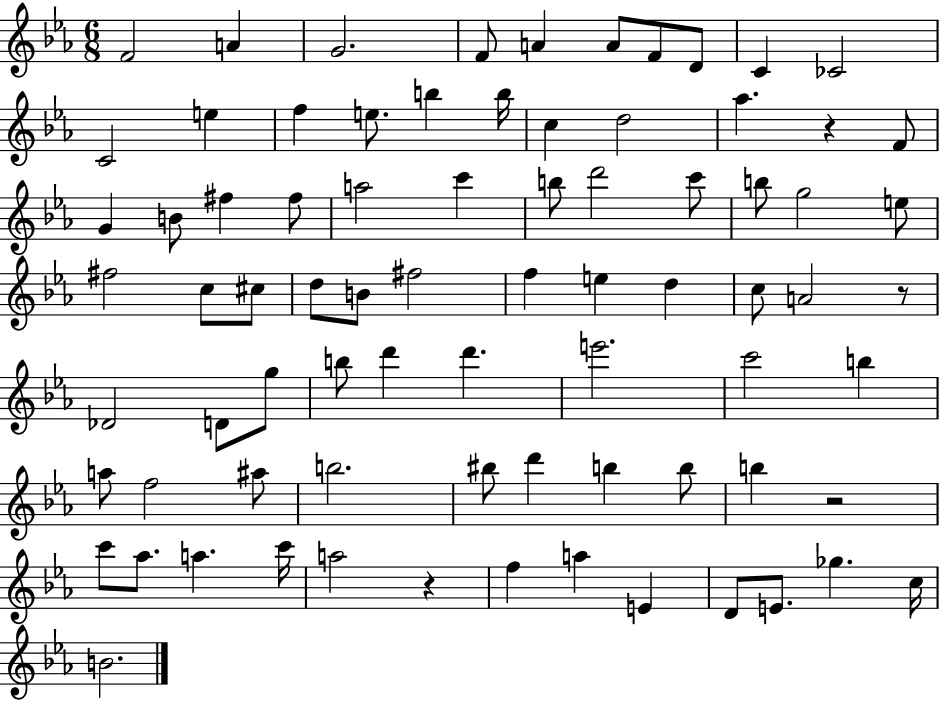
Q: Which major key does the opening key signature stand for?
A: Eb major